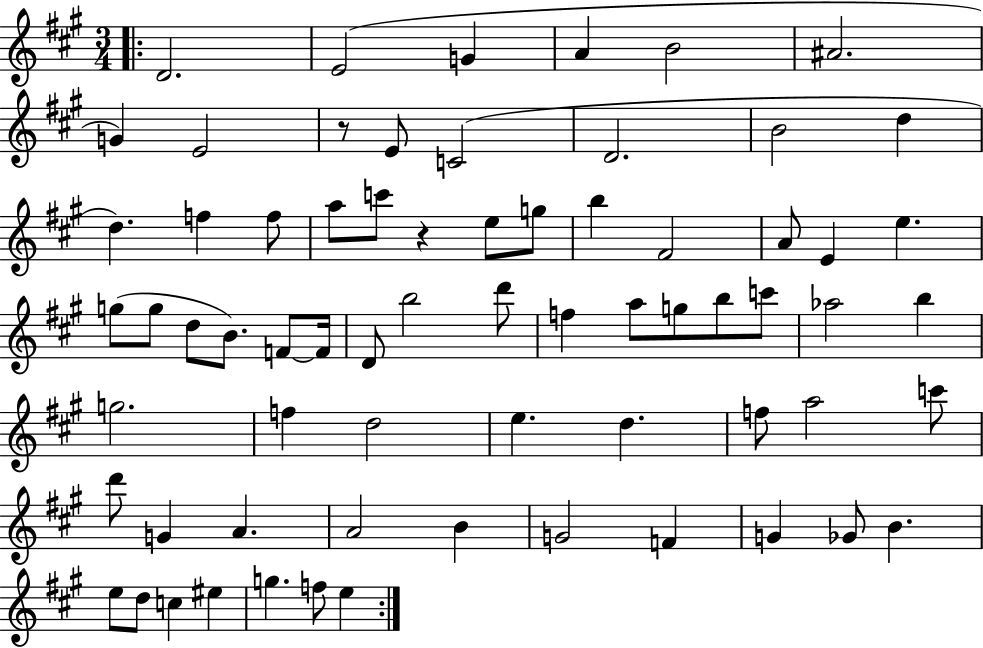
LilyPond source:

{
  \clef treble
  \numericTimeSignature
  \time 3/4
  \key a \major
  \repeat volta 2 { \bar ".|:" d'2. | e'2( g'4 | a'4 b'2 | ais'2. | \break g'4) e'2 | r8 e'8 c'2( | d'2. | b'2 d''4 | \break d''4.) f''4 f''8 | a''8 c'''8 r4 e''8 g''8 | b''4 fis'2 | a'8 e'4 e''4. | \break g''8( g''8 d''8 b'8.) f'8~ f'16 | d'8 b''2 d'''8 | f''4 a''8 g''8 b''8 c'''8 | aes''2 b''4 | \break g''2. | f''4 d''2 | e''4. d''4. | f''8 a''2 c'''8 | \break d'''8 g'4 a'4. | a'2 b'4 | g'2 f'4 | g'4 ges'8 b'4. | \break e''8 d''8 c''4 eis''4 | g''4. f''8 e''4 | }
}